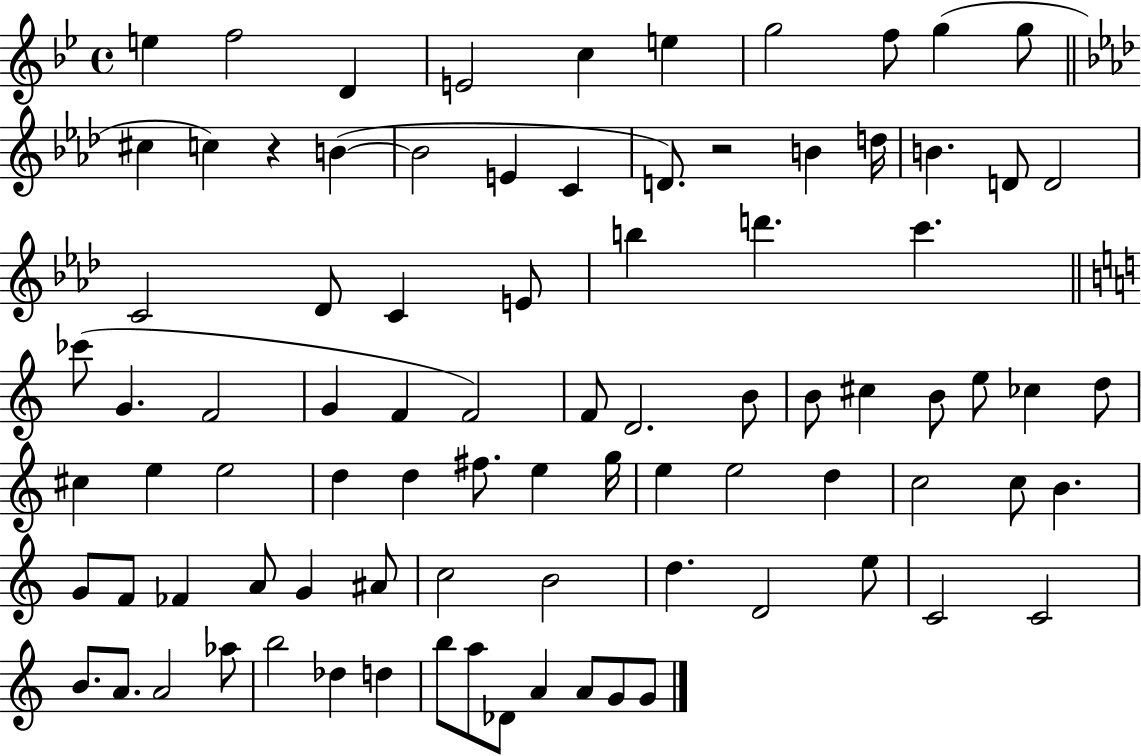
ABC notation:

X:1
T:
M:C
L:1/8
K:Bb
=e2 f4 D2 | =E4 c2 =e2 | g4 f (g2 g ||
K:Ab
^c2 =c2) z2 (=B2- | =B4 =E2 C2 | =D3/2) z4 =B2 =d/2 | =B3 =D =D4 |
C4 D C2 =E | =b2 =d'3 c'3 ||
K:C
(_c' G3 F4 | G2 F2 F4) | F D6 B | B ^c2 B e _c2 d |
^c2 e2 e4 | d2 d2 ^f3/2 e2 g/2 | e2 e4 d2 | c4 c B3 |
G F _F2 A G2 ^A | c4 B4 | d3 D4 e | C4 C4 |
B3/2 A3/2 A4 _a | b4 _d2 =d2 | b a _D A2 A G G |]